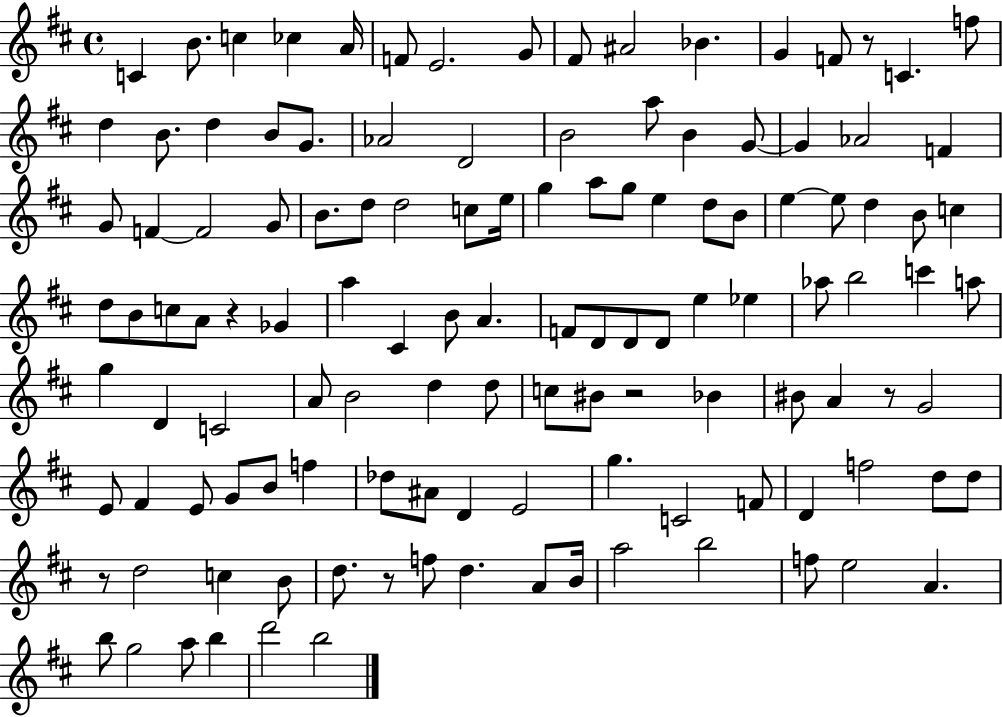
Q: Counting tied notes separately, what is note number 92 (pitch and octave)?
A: G5